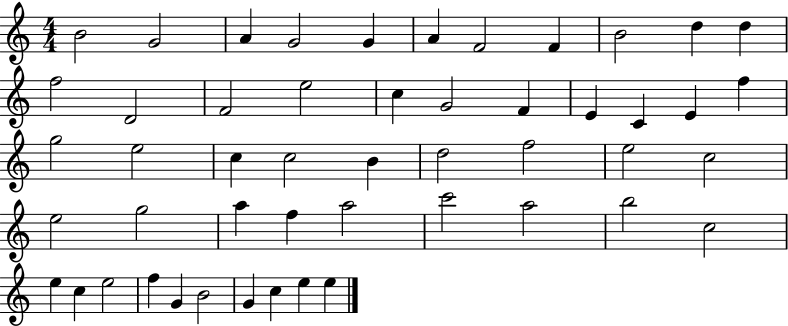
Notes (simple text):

B4/h G4/h A4/q G4/h G4/q A4/q F4/h F4/q B4/h D5/q D5/q F5/h D4/h F4/h E5/h C5/q G4/h F4/q E4/q C4/q E4/q F5/q G5/h E5/h C5/q C5/h B4/q D5/h F5/h E5/h C5/h E5/h G5/h A5/q F5/q A5/h C6/h A5/h B5/h C5/h E5/q C5/q E5/h F5/q G4/q B4/h G4/q C5/q E5/q E5/q